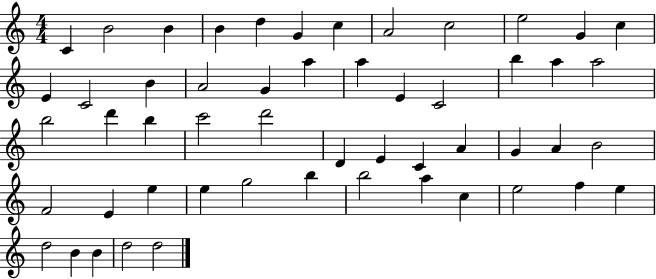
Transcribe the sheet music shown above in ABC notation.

X:1
T:
M:4/4
L:1/8
K:C
C2 B4 B2 | B2 d2 G2 c2 | A4 c4 | e4 G2 c2 |
E2 C4 B2 | A4 G2 a2 | a2 E2 C4 | b2 a2 a4 |
b4 d'2 b2 | c'4 d'4 | D2 E2 C2 A2 | G2 A2 B4 |
F4 E2 e2 | e2 g4 b2 | b4 a2 c2 | e4 f2 e2 |
d4 B2 B2 | d4 d4 |]